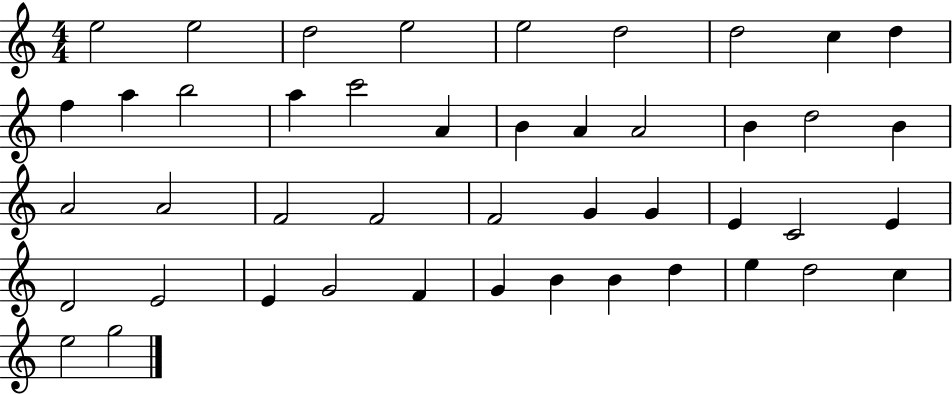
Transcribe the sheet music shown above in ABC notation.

X:1
T:
M:4/4
L:1/8
K:C
e4 e4 | d4 e4 | e4 d4 | d4 c2 d2 |
f2 a2 b4 | a2 c'4 A2 | B2 A2 A4 | B2 d4 B2 |
A4 A4 | F4 F4 | F4 G2 G2 | E2 C4 E2 |
D4 E4 | E2 G4 F2 | G2 B2 B2 d2 | e2 d4 c2 |
e4 g4 |]